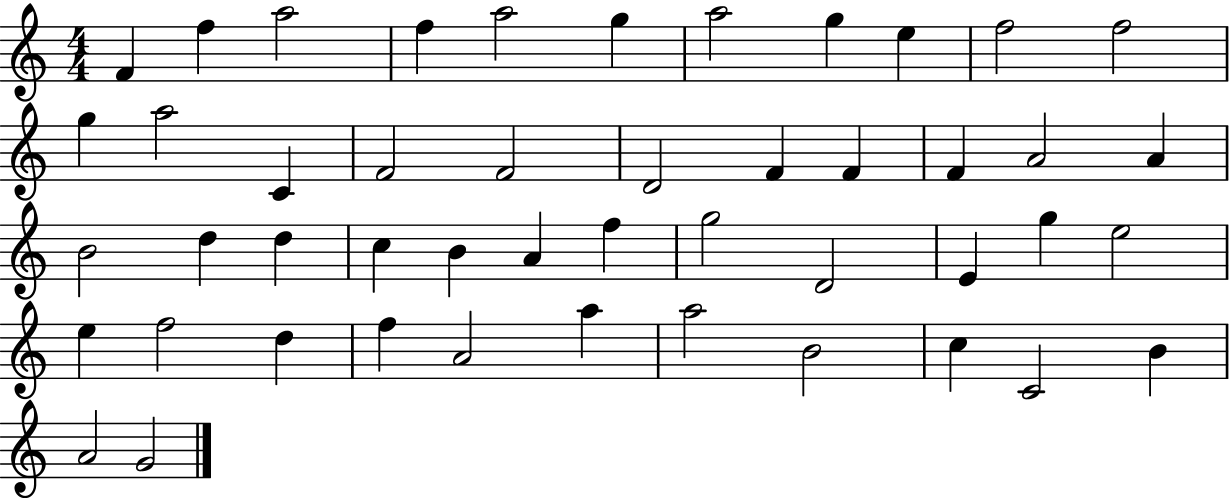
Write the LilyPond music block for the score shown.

{
  \clef treble
  \numericTimeSignature
  \time 4/4
  \key c \major
  f'4 f''4 a''2 | f''4 a''2 g''4 | a''2 g''4 e''4 | f''2 f''2 | \break g''4 a''2 c'4 | f'2 f'2 | d'2 f'4 f'4 | f'4 a'2 a'4 | \break b'2 d''4 d''4 | c''4 b'4 a'4 f''4 | g''2 d'2 | e'4 g''4 e''2 | \break e''4 f''2 d''4 | f''4 a'2 a''4 | a''2 b'2 | c''4 c'2 b'4 | \break a'2 g'2 | \bar "|."
}